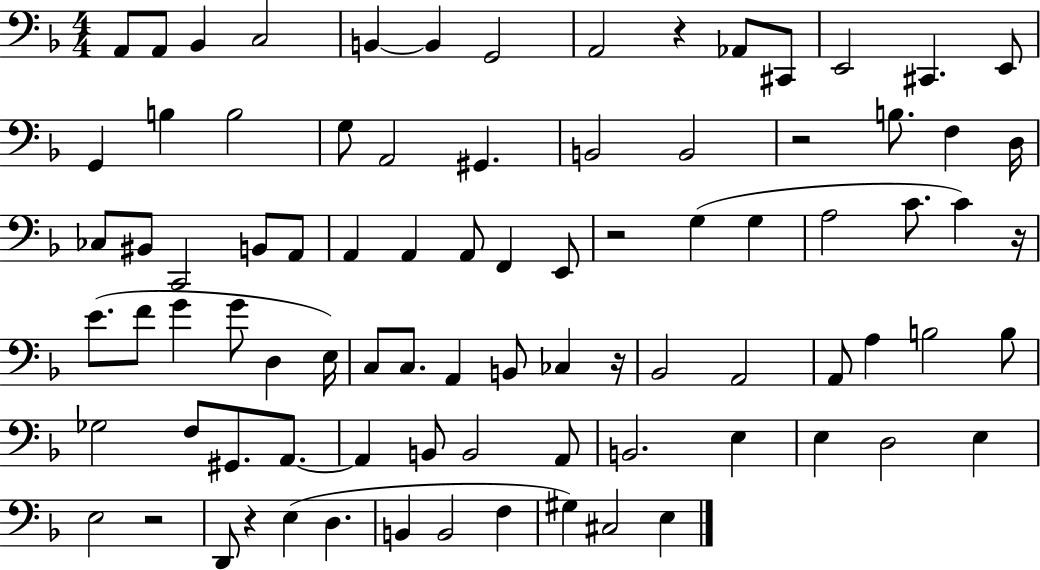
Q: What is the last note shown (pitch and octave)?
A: E3